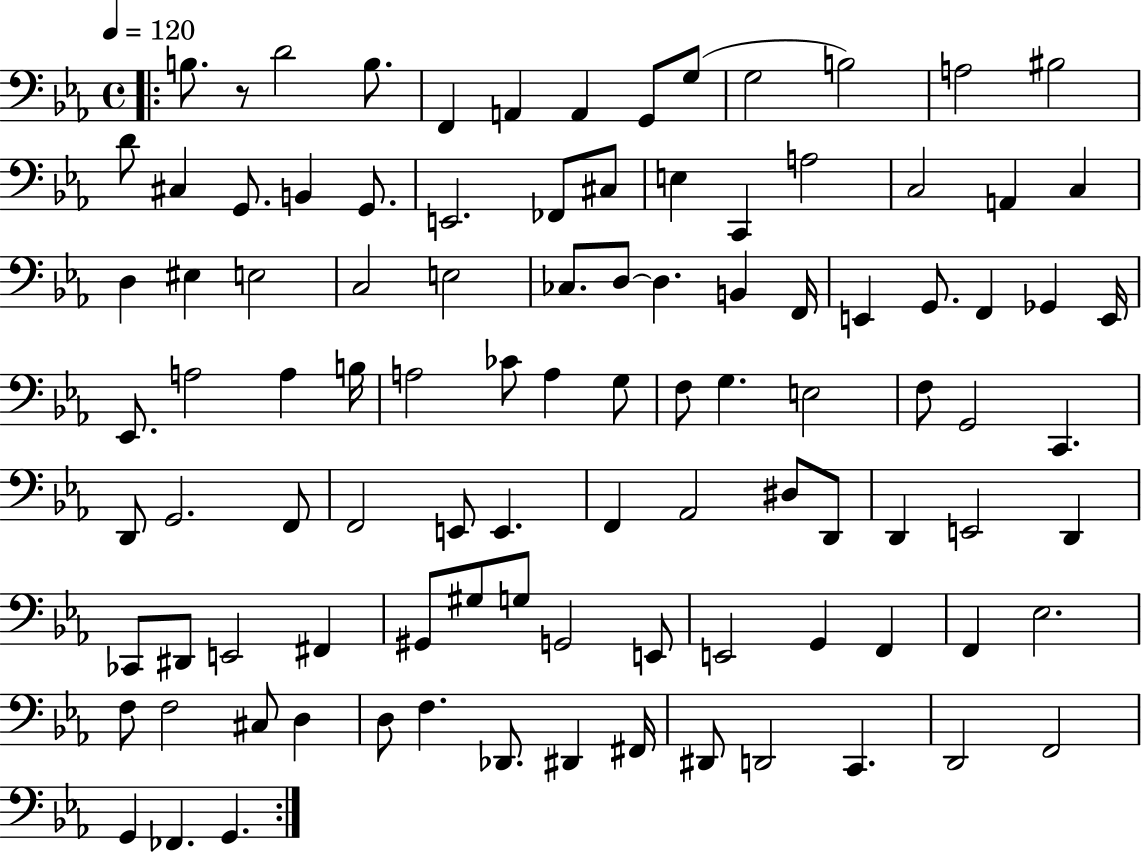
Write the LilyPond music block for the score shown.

{
  \clef bass
  \time 4/4
  \defaultTimeSignature
  \key ees \major
  \tempo 4 = 120
  \repeat volta 2 { \bar ".|:" b8. r8 d'2 b8. | f,4 a,4 a,4 g,8 g8( | g2 b2) | a2 bis2 | \break d'8 cis4 g,8. b,4 g,8. | e,2. fes,8 cis8 | e4 c,4 a2 | c2 a,4 c4 | \break d4 eis4 e2 | c2 e2 | ces8. d8~ d4. b,4 f,16 | e,4 g,8. f,4 ges,4 e,16 | \break ees,8. a2 a4 b16 | a2 ces'8 a4 g8 | f8 g4. e2 | f8 g,2 c,4. | \break d,8 g,2. f,8 | f,2 e,8 e,4. | f,4 aes,2 dis8 d,8 | d,4 e,2 d,4 | \break ces,8 dis,8 e,2 fis,4 | gis,8 gis8 g8 g,2 e,8 | e,2 g,4 f,4 | f,4 ees2. | \break f8 f2 cis8 d4 | d8 f4. des,8. dis,4 fis,16 | dis,8 d,2 c,4. | d,2 f,2 | \break g,4 fes,4. g,4. | }
}